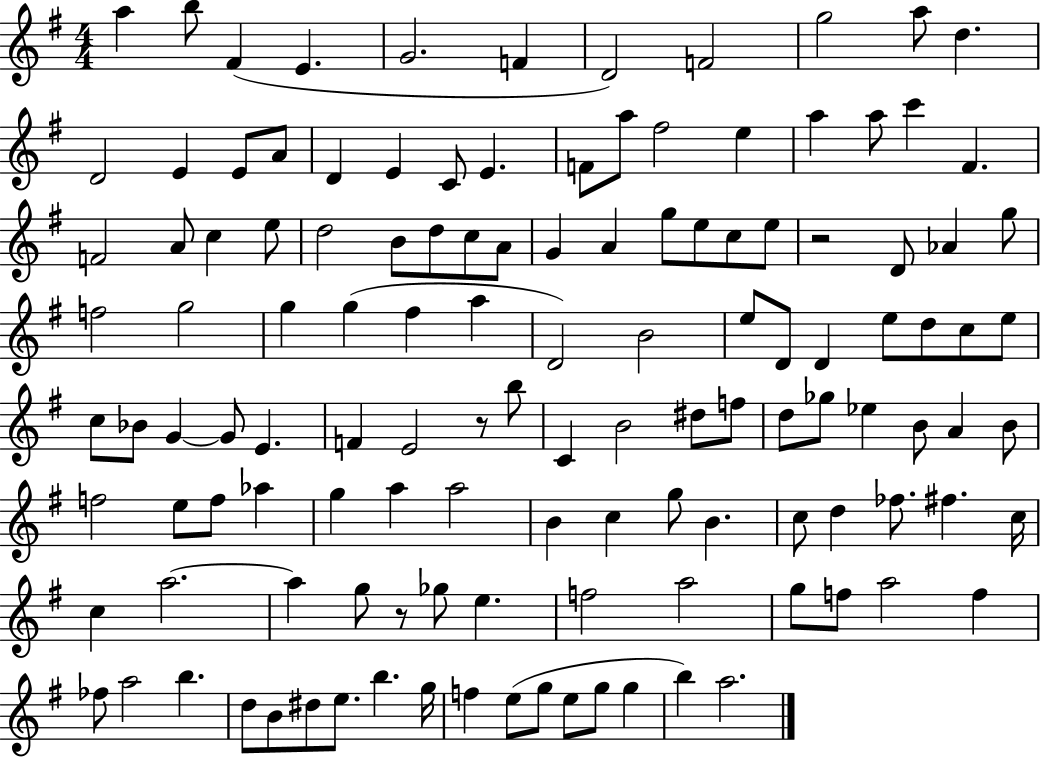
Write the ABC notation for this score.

X:1
T:
M:4/4
L:1/8
K:G
a2 b (F2 E3 | G6 =F2 | D4) =F4 | g4 a d3 |
D4 E2 E A | D2 E2 C E3 | =F a ^f4 e2 | a2 a c'2 F3 |
=F4 A c2 e | d4 B d c A | G2 A2 g e c e | z4 D _A2 g |
=f4 g4 | g2 (g2 f2 a2 | D4) B4 | e D D2 e d c e |
c _B G2- G E3 | =F2 E4 z b | C2 B4 ^d =f | d _g _e2 B A2 B |
=f4 e =f _a2 | g2 a2 a4 | B2 c2 g B3 | c d2 _f3/2 ^f3 c/2 |
c2 a6- | a2 g z _g e3 | =f4 a4 | g =f a4 =f2 |
_f a4 b3 | d B ^d e3/2 b3 g/2 | =f2 (e g e g g2 | b2) a6 |]